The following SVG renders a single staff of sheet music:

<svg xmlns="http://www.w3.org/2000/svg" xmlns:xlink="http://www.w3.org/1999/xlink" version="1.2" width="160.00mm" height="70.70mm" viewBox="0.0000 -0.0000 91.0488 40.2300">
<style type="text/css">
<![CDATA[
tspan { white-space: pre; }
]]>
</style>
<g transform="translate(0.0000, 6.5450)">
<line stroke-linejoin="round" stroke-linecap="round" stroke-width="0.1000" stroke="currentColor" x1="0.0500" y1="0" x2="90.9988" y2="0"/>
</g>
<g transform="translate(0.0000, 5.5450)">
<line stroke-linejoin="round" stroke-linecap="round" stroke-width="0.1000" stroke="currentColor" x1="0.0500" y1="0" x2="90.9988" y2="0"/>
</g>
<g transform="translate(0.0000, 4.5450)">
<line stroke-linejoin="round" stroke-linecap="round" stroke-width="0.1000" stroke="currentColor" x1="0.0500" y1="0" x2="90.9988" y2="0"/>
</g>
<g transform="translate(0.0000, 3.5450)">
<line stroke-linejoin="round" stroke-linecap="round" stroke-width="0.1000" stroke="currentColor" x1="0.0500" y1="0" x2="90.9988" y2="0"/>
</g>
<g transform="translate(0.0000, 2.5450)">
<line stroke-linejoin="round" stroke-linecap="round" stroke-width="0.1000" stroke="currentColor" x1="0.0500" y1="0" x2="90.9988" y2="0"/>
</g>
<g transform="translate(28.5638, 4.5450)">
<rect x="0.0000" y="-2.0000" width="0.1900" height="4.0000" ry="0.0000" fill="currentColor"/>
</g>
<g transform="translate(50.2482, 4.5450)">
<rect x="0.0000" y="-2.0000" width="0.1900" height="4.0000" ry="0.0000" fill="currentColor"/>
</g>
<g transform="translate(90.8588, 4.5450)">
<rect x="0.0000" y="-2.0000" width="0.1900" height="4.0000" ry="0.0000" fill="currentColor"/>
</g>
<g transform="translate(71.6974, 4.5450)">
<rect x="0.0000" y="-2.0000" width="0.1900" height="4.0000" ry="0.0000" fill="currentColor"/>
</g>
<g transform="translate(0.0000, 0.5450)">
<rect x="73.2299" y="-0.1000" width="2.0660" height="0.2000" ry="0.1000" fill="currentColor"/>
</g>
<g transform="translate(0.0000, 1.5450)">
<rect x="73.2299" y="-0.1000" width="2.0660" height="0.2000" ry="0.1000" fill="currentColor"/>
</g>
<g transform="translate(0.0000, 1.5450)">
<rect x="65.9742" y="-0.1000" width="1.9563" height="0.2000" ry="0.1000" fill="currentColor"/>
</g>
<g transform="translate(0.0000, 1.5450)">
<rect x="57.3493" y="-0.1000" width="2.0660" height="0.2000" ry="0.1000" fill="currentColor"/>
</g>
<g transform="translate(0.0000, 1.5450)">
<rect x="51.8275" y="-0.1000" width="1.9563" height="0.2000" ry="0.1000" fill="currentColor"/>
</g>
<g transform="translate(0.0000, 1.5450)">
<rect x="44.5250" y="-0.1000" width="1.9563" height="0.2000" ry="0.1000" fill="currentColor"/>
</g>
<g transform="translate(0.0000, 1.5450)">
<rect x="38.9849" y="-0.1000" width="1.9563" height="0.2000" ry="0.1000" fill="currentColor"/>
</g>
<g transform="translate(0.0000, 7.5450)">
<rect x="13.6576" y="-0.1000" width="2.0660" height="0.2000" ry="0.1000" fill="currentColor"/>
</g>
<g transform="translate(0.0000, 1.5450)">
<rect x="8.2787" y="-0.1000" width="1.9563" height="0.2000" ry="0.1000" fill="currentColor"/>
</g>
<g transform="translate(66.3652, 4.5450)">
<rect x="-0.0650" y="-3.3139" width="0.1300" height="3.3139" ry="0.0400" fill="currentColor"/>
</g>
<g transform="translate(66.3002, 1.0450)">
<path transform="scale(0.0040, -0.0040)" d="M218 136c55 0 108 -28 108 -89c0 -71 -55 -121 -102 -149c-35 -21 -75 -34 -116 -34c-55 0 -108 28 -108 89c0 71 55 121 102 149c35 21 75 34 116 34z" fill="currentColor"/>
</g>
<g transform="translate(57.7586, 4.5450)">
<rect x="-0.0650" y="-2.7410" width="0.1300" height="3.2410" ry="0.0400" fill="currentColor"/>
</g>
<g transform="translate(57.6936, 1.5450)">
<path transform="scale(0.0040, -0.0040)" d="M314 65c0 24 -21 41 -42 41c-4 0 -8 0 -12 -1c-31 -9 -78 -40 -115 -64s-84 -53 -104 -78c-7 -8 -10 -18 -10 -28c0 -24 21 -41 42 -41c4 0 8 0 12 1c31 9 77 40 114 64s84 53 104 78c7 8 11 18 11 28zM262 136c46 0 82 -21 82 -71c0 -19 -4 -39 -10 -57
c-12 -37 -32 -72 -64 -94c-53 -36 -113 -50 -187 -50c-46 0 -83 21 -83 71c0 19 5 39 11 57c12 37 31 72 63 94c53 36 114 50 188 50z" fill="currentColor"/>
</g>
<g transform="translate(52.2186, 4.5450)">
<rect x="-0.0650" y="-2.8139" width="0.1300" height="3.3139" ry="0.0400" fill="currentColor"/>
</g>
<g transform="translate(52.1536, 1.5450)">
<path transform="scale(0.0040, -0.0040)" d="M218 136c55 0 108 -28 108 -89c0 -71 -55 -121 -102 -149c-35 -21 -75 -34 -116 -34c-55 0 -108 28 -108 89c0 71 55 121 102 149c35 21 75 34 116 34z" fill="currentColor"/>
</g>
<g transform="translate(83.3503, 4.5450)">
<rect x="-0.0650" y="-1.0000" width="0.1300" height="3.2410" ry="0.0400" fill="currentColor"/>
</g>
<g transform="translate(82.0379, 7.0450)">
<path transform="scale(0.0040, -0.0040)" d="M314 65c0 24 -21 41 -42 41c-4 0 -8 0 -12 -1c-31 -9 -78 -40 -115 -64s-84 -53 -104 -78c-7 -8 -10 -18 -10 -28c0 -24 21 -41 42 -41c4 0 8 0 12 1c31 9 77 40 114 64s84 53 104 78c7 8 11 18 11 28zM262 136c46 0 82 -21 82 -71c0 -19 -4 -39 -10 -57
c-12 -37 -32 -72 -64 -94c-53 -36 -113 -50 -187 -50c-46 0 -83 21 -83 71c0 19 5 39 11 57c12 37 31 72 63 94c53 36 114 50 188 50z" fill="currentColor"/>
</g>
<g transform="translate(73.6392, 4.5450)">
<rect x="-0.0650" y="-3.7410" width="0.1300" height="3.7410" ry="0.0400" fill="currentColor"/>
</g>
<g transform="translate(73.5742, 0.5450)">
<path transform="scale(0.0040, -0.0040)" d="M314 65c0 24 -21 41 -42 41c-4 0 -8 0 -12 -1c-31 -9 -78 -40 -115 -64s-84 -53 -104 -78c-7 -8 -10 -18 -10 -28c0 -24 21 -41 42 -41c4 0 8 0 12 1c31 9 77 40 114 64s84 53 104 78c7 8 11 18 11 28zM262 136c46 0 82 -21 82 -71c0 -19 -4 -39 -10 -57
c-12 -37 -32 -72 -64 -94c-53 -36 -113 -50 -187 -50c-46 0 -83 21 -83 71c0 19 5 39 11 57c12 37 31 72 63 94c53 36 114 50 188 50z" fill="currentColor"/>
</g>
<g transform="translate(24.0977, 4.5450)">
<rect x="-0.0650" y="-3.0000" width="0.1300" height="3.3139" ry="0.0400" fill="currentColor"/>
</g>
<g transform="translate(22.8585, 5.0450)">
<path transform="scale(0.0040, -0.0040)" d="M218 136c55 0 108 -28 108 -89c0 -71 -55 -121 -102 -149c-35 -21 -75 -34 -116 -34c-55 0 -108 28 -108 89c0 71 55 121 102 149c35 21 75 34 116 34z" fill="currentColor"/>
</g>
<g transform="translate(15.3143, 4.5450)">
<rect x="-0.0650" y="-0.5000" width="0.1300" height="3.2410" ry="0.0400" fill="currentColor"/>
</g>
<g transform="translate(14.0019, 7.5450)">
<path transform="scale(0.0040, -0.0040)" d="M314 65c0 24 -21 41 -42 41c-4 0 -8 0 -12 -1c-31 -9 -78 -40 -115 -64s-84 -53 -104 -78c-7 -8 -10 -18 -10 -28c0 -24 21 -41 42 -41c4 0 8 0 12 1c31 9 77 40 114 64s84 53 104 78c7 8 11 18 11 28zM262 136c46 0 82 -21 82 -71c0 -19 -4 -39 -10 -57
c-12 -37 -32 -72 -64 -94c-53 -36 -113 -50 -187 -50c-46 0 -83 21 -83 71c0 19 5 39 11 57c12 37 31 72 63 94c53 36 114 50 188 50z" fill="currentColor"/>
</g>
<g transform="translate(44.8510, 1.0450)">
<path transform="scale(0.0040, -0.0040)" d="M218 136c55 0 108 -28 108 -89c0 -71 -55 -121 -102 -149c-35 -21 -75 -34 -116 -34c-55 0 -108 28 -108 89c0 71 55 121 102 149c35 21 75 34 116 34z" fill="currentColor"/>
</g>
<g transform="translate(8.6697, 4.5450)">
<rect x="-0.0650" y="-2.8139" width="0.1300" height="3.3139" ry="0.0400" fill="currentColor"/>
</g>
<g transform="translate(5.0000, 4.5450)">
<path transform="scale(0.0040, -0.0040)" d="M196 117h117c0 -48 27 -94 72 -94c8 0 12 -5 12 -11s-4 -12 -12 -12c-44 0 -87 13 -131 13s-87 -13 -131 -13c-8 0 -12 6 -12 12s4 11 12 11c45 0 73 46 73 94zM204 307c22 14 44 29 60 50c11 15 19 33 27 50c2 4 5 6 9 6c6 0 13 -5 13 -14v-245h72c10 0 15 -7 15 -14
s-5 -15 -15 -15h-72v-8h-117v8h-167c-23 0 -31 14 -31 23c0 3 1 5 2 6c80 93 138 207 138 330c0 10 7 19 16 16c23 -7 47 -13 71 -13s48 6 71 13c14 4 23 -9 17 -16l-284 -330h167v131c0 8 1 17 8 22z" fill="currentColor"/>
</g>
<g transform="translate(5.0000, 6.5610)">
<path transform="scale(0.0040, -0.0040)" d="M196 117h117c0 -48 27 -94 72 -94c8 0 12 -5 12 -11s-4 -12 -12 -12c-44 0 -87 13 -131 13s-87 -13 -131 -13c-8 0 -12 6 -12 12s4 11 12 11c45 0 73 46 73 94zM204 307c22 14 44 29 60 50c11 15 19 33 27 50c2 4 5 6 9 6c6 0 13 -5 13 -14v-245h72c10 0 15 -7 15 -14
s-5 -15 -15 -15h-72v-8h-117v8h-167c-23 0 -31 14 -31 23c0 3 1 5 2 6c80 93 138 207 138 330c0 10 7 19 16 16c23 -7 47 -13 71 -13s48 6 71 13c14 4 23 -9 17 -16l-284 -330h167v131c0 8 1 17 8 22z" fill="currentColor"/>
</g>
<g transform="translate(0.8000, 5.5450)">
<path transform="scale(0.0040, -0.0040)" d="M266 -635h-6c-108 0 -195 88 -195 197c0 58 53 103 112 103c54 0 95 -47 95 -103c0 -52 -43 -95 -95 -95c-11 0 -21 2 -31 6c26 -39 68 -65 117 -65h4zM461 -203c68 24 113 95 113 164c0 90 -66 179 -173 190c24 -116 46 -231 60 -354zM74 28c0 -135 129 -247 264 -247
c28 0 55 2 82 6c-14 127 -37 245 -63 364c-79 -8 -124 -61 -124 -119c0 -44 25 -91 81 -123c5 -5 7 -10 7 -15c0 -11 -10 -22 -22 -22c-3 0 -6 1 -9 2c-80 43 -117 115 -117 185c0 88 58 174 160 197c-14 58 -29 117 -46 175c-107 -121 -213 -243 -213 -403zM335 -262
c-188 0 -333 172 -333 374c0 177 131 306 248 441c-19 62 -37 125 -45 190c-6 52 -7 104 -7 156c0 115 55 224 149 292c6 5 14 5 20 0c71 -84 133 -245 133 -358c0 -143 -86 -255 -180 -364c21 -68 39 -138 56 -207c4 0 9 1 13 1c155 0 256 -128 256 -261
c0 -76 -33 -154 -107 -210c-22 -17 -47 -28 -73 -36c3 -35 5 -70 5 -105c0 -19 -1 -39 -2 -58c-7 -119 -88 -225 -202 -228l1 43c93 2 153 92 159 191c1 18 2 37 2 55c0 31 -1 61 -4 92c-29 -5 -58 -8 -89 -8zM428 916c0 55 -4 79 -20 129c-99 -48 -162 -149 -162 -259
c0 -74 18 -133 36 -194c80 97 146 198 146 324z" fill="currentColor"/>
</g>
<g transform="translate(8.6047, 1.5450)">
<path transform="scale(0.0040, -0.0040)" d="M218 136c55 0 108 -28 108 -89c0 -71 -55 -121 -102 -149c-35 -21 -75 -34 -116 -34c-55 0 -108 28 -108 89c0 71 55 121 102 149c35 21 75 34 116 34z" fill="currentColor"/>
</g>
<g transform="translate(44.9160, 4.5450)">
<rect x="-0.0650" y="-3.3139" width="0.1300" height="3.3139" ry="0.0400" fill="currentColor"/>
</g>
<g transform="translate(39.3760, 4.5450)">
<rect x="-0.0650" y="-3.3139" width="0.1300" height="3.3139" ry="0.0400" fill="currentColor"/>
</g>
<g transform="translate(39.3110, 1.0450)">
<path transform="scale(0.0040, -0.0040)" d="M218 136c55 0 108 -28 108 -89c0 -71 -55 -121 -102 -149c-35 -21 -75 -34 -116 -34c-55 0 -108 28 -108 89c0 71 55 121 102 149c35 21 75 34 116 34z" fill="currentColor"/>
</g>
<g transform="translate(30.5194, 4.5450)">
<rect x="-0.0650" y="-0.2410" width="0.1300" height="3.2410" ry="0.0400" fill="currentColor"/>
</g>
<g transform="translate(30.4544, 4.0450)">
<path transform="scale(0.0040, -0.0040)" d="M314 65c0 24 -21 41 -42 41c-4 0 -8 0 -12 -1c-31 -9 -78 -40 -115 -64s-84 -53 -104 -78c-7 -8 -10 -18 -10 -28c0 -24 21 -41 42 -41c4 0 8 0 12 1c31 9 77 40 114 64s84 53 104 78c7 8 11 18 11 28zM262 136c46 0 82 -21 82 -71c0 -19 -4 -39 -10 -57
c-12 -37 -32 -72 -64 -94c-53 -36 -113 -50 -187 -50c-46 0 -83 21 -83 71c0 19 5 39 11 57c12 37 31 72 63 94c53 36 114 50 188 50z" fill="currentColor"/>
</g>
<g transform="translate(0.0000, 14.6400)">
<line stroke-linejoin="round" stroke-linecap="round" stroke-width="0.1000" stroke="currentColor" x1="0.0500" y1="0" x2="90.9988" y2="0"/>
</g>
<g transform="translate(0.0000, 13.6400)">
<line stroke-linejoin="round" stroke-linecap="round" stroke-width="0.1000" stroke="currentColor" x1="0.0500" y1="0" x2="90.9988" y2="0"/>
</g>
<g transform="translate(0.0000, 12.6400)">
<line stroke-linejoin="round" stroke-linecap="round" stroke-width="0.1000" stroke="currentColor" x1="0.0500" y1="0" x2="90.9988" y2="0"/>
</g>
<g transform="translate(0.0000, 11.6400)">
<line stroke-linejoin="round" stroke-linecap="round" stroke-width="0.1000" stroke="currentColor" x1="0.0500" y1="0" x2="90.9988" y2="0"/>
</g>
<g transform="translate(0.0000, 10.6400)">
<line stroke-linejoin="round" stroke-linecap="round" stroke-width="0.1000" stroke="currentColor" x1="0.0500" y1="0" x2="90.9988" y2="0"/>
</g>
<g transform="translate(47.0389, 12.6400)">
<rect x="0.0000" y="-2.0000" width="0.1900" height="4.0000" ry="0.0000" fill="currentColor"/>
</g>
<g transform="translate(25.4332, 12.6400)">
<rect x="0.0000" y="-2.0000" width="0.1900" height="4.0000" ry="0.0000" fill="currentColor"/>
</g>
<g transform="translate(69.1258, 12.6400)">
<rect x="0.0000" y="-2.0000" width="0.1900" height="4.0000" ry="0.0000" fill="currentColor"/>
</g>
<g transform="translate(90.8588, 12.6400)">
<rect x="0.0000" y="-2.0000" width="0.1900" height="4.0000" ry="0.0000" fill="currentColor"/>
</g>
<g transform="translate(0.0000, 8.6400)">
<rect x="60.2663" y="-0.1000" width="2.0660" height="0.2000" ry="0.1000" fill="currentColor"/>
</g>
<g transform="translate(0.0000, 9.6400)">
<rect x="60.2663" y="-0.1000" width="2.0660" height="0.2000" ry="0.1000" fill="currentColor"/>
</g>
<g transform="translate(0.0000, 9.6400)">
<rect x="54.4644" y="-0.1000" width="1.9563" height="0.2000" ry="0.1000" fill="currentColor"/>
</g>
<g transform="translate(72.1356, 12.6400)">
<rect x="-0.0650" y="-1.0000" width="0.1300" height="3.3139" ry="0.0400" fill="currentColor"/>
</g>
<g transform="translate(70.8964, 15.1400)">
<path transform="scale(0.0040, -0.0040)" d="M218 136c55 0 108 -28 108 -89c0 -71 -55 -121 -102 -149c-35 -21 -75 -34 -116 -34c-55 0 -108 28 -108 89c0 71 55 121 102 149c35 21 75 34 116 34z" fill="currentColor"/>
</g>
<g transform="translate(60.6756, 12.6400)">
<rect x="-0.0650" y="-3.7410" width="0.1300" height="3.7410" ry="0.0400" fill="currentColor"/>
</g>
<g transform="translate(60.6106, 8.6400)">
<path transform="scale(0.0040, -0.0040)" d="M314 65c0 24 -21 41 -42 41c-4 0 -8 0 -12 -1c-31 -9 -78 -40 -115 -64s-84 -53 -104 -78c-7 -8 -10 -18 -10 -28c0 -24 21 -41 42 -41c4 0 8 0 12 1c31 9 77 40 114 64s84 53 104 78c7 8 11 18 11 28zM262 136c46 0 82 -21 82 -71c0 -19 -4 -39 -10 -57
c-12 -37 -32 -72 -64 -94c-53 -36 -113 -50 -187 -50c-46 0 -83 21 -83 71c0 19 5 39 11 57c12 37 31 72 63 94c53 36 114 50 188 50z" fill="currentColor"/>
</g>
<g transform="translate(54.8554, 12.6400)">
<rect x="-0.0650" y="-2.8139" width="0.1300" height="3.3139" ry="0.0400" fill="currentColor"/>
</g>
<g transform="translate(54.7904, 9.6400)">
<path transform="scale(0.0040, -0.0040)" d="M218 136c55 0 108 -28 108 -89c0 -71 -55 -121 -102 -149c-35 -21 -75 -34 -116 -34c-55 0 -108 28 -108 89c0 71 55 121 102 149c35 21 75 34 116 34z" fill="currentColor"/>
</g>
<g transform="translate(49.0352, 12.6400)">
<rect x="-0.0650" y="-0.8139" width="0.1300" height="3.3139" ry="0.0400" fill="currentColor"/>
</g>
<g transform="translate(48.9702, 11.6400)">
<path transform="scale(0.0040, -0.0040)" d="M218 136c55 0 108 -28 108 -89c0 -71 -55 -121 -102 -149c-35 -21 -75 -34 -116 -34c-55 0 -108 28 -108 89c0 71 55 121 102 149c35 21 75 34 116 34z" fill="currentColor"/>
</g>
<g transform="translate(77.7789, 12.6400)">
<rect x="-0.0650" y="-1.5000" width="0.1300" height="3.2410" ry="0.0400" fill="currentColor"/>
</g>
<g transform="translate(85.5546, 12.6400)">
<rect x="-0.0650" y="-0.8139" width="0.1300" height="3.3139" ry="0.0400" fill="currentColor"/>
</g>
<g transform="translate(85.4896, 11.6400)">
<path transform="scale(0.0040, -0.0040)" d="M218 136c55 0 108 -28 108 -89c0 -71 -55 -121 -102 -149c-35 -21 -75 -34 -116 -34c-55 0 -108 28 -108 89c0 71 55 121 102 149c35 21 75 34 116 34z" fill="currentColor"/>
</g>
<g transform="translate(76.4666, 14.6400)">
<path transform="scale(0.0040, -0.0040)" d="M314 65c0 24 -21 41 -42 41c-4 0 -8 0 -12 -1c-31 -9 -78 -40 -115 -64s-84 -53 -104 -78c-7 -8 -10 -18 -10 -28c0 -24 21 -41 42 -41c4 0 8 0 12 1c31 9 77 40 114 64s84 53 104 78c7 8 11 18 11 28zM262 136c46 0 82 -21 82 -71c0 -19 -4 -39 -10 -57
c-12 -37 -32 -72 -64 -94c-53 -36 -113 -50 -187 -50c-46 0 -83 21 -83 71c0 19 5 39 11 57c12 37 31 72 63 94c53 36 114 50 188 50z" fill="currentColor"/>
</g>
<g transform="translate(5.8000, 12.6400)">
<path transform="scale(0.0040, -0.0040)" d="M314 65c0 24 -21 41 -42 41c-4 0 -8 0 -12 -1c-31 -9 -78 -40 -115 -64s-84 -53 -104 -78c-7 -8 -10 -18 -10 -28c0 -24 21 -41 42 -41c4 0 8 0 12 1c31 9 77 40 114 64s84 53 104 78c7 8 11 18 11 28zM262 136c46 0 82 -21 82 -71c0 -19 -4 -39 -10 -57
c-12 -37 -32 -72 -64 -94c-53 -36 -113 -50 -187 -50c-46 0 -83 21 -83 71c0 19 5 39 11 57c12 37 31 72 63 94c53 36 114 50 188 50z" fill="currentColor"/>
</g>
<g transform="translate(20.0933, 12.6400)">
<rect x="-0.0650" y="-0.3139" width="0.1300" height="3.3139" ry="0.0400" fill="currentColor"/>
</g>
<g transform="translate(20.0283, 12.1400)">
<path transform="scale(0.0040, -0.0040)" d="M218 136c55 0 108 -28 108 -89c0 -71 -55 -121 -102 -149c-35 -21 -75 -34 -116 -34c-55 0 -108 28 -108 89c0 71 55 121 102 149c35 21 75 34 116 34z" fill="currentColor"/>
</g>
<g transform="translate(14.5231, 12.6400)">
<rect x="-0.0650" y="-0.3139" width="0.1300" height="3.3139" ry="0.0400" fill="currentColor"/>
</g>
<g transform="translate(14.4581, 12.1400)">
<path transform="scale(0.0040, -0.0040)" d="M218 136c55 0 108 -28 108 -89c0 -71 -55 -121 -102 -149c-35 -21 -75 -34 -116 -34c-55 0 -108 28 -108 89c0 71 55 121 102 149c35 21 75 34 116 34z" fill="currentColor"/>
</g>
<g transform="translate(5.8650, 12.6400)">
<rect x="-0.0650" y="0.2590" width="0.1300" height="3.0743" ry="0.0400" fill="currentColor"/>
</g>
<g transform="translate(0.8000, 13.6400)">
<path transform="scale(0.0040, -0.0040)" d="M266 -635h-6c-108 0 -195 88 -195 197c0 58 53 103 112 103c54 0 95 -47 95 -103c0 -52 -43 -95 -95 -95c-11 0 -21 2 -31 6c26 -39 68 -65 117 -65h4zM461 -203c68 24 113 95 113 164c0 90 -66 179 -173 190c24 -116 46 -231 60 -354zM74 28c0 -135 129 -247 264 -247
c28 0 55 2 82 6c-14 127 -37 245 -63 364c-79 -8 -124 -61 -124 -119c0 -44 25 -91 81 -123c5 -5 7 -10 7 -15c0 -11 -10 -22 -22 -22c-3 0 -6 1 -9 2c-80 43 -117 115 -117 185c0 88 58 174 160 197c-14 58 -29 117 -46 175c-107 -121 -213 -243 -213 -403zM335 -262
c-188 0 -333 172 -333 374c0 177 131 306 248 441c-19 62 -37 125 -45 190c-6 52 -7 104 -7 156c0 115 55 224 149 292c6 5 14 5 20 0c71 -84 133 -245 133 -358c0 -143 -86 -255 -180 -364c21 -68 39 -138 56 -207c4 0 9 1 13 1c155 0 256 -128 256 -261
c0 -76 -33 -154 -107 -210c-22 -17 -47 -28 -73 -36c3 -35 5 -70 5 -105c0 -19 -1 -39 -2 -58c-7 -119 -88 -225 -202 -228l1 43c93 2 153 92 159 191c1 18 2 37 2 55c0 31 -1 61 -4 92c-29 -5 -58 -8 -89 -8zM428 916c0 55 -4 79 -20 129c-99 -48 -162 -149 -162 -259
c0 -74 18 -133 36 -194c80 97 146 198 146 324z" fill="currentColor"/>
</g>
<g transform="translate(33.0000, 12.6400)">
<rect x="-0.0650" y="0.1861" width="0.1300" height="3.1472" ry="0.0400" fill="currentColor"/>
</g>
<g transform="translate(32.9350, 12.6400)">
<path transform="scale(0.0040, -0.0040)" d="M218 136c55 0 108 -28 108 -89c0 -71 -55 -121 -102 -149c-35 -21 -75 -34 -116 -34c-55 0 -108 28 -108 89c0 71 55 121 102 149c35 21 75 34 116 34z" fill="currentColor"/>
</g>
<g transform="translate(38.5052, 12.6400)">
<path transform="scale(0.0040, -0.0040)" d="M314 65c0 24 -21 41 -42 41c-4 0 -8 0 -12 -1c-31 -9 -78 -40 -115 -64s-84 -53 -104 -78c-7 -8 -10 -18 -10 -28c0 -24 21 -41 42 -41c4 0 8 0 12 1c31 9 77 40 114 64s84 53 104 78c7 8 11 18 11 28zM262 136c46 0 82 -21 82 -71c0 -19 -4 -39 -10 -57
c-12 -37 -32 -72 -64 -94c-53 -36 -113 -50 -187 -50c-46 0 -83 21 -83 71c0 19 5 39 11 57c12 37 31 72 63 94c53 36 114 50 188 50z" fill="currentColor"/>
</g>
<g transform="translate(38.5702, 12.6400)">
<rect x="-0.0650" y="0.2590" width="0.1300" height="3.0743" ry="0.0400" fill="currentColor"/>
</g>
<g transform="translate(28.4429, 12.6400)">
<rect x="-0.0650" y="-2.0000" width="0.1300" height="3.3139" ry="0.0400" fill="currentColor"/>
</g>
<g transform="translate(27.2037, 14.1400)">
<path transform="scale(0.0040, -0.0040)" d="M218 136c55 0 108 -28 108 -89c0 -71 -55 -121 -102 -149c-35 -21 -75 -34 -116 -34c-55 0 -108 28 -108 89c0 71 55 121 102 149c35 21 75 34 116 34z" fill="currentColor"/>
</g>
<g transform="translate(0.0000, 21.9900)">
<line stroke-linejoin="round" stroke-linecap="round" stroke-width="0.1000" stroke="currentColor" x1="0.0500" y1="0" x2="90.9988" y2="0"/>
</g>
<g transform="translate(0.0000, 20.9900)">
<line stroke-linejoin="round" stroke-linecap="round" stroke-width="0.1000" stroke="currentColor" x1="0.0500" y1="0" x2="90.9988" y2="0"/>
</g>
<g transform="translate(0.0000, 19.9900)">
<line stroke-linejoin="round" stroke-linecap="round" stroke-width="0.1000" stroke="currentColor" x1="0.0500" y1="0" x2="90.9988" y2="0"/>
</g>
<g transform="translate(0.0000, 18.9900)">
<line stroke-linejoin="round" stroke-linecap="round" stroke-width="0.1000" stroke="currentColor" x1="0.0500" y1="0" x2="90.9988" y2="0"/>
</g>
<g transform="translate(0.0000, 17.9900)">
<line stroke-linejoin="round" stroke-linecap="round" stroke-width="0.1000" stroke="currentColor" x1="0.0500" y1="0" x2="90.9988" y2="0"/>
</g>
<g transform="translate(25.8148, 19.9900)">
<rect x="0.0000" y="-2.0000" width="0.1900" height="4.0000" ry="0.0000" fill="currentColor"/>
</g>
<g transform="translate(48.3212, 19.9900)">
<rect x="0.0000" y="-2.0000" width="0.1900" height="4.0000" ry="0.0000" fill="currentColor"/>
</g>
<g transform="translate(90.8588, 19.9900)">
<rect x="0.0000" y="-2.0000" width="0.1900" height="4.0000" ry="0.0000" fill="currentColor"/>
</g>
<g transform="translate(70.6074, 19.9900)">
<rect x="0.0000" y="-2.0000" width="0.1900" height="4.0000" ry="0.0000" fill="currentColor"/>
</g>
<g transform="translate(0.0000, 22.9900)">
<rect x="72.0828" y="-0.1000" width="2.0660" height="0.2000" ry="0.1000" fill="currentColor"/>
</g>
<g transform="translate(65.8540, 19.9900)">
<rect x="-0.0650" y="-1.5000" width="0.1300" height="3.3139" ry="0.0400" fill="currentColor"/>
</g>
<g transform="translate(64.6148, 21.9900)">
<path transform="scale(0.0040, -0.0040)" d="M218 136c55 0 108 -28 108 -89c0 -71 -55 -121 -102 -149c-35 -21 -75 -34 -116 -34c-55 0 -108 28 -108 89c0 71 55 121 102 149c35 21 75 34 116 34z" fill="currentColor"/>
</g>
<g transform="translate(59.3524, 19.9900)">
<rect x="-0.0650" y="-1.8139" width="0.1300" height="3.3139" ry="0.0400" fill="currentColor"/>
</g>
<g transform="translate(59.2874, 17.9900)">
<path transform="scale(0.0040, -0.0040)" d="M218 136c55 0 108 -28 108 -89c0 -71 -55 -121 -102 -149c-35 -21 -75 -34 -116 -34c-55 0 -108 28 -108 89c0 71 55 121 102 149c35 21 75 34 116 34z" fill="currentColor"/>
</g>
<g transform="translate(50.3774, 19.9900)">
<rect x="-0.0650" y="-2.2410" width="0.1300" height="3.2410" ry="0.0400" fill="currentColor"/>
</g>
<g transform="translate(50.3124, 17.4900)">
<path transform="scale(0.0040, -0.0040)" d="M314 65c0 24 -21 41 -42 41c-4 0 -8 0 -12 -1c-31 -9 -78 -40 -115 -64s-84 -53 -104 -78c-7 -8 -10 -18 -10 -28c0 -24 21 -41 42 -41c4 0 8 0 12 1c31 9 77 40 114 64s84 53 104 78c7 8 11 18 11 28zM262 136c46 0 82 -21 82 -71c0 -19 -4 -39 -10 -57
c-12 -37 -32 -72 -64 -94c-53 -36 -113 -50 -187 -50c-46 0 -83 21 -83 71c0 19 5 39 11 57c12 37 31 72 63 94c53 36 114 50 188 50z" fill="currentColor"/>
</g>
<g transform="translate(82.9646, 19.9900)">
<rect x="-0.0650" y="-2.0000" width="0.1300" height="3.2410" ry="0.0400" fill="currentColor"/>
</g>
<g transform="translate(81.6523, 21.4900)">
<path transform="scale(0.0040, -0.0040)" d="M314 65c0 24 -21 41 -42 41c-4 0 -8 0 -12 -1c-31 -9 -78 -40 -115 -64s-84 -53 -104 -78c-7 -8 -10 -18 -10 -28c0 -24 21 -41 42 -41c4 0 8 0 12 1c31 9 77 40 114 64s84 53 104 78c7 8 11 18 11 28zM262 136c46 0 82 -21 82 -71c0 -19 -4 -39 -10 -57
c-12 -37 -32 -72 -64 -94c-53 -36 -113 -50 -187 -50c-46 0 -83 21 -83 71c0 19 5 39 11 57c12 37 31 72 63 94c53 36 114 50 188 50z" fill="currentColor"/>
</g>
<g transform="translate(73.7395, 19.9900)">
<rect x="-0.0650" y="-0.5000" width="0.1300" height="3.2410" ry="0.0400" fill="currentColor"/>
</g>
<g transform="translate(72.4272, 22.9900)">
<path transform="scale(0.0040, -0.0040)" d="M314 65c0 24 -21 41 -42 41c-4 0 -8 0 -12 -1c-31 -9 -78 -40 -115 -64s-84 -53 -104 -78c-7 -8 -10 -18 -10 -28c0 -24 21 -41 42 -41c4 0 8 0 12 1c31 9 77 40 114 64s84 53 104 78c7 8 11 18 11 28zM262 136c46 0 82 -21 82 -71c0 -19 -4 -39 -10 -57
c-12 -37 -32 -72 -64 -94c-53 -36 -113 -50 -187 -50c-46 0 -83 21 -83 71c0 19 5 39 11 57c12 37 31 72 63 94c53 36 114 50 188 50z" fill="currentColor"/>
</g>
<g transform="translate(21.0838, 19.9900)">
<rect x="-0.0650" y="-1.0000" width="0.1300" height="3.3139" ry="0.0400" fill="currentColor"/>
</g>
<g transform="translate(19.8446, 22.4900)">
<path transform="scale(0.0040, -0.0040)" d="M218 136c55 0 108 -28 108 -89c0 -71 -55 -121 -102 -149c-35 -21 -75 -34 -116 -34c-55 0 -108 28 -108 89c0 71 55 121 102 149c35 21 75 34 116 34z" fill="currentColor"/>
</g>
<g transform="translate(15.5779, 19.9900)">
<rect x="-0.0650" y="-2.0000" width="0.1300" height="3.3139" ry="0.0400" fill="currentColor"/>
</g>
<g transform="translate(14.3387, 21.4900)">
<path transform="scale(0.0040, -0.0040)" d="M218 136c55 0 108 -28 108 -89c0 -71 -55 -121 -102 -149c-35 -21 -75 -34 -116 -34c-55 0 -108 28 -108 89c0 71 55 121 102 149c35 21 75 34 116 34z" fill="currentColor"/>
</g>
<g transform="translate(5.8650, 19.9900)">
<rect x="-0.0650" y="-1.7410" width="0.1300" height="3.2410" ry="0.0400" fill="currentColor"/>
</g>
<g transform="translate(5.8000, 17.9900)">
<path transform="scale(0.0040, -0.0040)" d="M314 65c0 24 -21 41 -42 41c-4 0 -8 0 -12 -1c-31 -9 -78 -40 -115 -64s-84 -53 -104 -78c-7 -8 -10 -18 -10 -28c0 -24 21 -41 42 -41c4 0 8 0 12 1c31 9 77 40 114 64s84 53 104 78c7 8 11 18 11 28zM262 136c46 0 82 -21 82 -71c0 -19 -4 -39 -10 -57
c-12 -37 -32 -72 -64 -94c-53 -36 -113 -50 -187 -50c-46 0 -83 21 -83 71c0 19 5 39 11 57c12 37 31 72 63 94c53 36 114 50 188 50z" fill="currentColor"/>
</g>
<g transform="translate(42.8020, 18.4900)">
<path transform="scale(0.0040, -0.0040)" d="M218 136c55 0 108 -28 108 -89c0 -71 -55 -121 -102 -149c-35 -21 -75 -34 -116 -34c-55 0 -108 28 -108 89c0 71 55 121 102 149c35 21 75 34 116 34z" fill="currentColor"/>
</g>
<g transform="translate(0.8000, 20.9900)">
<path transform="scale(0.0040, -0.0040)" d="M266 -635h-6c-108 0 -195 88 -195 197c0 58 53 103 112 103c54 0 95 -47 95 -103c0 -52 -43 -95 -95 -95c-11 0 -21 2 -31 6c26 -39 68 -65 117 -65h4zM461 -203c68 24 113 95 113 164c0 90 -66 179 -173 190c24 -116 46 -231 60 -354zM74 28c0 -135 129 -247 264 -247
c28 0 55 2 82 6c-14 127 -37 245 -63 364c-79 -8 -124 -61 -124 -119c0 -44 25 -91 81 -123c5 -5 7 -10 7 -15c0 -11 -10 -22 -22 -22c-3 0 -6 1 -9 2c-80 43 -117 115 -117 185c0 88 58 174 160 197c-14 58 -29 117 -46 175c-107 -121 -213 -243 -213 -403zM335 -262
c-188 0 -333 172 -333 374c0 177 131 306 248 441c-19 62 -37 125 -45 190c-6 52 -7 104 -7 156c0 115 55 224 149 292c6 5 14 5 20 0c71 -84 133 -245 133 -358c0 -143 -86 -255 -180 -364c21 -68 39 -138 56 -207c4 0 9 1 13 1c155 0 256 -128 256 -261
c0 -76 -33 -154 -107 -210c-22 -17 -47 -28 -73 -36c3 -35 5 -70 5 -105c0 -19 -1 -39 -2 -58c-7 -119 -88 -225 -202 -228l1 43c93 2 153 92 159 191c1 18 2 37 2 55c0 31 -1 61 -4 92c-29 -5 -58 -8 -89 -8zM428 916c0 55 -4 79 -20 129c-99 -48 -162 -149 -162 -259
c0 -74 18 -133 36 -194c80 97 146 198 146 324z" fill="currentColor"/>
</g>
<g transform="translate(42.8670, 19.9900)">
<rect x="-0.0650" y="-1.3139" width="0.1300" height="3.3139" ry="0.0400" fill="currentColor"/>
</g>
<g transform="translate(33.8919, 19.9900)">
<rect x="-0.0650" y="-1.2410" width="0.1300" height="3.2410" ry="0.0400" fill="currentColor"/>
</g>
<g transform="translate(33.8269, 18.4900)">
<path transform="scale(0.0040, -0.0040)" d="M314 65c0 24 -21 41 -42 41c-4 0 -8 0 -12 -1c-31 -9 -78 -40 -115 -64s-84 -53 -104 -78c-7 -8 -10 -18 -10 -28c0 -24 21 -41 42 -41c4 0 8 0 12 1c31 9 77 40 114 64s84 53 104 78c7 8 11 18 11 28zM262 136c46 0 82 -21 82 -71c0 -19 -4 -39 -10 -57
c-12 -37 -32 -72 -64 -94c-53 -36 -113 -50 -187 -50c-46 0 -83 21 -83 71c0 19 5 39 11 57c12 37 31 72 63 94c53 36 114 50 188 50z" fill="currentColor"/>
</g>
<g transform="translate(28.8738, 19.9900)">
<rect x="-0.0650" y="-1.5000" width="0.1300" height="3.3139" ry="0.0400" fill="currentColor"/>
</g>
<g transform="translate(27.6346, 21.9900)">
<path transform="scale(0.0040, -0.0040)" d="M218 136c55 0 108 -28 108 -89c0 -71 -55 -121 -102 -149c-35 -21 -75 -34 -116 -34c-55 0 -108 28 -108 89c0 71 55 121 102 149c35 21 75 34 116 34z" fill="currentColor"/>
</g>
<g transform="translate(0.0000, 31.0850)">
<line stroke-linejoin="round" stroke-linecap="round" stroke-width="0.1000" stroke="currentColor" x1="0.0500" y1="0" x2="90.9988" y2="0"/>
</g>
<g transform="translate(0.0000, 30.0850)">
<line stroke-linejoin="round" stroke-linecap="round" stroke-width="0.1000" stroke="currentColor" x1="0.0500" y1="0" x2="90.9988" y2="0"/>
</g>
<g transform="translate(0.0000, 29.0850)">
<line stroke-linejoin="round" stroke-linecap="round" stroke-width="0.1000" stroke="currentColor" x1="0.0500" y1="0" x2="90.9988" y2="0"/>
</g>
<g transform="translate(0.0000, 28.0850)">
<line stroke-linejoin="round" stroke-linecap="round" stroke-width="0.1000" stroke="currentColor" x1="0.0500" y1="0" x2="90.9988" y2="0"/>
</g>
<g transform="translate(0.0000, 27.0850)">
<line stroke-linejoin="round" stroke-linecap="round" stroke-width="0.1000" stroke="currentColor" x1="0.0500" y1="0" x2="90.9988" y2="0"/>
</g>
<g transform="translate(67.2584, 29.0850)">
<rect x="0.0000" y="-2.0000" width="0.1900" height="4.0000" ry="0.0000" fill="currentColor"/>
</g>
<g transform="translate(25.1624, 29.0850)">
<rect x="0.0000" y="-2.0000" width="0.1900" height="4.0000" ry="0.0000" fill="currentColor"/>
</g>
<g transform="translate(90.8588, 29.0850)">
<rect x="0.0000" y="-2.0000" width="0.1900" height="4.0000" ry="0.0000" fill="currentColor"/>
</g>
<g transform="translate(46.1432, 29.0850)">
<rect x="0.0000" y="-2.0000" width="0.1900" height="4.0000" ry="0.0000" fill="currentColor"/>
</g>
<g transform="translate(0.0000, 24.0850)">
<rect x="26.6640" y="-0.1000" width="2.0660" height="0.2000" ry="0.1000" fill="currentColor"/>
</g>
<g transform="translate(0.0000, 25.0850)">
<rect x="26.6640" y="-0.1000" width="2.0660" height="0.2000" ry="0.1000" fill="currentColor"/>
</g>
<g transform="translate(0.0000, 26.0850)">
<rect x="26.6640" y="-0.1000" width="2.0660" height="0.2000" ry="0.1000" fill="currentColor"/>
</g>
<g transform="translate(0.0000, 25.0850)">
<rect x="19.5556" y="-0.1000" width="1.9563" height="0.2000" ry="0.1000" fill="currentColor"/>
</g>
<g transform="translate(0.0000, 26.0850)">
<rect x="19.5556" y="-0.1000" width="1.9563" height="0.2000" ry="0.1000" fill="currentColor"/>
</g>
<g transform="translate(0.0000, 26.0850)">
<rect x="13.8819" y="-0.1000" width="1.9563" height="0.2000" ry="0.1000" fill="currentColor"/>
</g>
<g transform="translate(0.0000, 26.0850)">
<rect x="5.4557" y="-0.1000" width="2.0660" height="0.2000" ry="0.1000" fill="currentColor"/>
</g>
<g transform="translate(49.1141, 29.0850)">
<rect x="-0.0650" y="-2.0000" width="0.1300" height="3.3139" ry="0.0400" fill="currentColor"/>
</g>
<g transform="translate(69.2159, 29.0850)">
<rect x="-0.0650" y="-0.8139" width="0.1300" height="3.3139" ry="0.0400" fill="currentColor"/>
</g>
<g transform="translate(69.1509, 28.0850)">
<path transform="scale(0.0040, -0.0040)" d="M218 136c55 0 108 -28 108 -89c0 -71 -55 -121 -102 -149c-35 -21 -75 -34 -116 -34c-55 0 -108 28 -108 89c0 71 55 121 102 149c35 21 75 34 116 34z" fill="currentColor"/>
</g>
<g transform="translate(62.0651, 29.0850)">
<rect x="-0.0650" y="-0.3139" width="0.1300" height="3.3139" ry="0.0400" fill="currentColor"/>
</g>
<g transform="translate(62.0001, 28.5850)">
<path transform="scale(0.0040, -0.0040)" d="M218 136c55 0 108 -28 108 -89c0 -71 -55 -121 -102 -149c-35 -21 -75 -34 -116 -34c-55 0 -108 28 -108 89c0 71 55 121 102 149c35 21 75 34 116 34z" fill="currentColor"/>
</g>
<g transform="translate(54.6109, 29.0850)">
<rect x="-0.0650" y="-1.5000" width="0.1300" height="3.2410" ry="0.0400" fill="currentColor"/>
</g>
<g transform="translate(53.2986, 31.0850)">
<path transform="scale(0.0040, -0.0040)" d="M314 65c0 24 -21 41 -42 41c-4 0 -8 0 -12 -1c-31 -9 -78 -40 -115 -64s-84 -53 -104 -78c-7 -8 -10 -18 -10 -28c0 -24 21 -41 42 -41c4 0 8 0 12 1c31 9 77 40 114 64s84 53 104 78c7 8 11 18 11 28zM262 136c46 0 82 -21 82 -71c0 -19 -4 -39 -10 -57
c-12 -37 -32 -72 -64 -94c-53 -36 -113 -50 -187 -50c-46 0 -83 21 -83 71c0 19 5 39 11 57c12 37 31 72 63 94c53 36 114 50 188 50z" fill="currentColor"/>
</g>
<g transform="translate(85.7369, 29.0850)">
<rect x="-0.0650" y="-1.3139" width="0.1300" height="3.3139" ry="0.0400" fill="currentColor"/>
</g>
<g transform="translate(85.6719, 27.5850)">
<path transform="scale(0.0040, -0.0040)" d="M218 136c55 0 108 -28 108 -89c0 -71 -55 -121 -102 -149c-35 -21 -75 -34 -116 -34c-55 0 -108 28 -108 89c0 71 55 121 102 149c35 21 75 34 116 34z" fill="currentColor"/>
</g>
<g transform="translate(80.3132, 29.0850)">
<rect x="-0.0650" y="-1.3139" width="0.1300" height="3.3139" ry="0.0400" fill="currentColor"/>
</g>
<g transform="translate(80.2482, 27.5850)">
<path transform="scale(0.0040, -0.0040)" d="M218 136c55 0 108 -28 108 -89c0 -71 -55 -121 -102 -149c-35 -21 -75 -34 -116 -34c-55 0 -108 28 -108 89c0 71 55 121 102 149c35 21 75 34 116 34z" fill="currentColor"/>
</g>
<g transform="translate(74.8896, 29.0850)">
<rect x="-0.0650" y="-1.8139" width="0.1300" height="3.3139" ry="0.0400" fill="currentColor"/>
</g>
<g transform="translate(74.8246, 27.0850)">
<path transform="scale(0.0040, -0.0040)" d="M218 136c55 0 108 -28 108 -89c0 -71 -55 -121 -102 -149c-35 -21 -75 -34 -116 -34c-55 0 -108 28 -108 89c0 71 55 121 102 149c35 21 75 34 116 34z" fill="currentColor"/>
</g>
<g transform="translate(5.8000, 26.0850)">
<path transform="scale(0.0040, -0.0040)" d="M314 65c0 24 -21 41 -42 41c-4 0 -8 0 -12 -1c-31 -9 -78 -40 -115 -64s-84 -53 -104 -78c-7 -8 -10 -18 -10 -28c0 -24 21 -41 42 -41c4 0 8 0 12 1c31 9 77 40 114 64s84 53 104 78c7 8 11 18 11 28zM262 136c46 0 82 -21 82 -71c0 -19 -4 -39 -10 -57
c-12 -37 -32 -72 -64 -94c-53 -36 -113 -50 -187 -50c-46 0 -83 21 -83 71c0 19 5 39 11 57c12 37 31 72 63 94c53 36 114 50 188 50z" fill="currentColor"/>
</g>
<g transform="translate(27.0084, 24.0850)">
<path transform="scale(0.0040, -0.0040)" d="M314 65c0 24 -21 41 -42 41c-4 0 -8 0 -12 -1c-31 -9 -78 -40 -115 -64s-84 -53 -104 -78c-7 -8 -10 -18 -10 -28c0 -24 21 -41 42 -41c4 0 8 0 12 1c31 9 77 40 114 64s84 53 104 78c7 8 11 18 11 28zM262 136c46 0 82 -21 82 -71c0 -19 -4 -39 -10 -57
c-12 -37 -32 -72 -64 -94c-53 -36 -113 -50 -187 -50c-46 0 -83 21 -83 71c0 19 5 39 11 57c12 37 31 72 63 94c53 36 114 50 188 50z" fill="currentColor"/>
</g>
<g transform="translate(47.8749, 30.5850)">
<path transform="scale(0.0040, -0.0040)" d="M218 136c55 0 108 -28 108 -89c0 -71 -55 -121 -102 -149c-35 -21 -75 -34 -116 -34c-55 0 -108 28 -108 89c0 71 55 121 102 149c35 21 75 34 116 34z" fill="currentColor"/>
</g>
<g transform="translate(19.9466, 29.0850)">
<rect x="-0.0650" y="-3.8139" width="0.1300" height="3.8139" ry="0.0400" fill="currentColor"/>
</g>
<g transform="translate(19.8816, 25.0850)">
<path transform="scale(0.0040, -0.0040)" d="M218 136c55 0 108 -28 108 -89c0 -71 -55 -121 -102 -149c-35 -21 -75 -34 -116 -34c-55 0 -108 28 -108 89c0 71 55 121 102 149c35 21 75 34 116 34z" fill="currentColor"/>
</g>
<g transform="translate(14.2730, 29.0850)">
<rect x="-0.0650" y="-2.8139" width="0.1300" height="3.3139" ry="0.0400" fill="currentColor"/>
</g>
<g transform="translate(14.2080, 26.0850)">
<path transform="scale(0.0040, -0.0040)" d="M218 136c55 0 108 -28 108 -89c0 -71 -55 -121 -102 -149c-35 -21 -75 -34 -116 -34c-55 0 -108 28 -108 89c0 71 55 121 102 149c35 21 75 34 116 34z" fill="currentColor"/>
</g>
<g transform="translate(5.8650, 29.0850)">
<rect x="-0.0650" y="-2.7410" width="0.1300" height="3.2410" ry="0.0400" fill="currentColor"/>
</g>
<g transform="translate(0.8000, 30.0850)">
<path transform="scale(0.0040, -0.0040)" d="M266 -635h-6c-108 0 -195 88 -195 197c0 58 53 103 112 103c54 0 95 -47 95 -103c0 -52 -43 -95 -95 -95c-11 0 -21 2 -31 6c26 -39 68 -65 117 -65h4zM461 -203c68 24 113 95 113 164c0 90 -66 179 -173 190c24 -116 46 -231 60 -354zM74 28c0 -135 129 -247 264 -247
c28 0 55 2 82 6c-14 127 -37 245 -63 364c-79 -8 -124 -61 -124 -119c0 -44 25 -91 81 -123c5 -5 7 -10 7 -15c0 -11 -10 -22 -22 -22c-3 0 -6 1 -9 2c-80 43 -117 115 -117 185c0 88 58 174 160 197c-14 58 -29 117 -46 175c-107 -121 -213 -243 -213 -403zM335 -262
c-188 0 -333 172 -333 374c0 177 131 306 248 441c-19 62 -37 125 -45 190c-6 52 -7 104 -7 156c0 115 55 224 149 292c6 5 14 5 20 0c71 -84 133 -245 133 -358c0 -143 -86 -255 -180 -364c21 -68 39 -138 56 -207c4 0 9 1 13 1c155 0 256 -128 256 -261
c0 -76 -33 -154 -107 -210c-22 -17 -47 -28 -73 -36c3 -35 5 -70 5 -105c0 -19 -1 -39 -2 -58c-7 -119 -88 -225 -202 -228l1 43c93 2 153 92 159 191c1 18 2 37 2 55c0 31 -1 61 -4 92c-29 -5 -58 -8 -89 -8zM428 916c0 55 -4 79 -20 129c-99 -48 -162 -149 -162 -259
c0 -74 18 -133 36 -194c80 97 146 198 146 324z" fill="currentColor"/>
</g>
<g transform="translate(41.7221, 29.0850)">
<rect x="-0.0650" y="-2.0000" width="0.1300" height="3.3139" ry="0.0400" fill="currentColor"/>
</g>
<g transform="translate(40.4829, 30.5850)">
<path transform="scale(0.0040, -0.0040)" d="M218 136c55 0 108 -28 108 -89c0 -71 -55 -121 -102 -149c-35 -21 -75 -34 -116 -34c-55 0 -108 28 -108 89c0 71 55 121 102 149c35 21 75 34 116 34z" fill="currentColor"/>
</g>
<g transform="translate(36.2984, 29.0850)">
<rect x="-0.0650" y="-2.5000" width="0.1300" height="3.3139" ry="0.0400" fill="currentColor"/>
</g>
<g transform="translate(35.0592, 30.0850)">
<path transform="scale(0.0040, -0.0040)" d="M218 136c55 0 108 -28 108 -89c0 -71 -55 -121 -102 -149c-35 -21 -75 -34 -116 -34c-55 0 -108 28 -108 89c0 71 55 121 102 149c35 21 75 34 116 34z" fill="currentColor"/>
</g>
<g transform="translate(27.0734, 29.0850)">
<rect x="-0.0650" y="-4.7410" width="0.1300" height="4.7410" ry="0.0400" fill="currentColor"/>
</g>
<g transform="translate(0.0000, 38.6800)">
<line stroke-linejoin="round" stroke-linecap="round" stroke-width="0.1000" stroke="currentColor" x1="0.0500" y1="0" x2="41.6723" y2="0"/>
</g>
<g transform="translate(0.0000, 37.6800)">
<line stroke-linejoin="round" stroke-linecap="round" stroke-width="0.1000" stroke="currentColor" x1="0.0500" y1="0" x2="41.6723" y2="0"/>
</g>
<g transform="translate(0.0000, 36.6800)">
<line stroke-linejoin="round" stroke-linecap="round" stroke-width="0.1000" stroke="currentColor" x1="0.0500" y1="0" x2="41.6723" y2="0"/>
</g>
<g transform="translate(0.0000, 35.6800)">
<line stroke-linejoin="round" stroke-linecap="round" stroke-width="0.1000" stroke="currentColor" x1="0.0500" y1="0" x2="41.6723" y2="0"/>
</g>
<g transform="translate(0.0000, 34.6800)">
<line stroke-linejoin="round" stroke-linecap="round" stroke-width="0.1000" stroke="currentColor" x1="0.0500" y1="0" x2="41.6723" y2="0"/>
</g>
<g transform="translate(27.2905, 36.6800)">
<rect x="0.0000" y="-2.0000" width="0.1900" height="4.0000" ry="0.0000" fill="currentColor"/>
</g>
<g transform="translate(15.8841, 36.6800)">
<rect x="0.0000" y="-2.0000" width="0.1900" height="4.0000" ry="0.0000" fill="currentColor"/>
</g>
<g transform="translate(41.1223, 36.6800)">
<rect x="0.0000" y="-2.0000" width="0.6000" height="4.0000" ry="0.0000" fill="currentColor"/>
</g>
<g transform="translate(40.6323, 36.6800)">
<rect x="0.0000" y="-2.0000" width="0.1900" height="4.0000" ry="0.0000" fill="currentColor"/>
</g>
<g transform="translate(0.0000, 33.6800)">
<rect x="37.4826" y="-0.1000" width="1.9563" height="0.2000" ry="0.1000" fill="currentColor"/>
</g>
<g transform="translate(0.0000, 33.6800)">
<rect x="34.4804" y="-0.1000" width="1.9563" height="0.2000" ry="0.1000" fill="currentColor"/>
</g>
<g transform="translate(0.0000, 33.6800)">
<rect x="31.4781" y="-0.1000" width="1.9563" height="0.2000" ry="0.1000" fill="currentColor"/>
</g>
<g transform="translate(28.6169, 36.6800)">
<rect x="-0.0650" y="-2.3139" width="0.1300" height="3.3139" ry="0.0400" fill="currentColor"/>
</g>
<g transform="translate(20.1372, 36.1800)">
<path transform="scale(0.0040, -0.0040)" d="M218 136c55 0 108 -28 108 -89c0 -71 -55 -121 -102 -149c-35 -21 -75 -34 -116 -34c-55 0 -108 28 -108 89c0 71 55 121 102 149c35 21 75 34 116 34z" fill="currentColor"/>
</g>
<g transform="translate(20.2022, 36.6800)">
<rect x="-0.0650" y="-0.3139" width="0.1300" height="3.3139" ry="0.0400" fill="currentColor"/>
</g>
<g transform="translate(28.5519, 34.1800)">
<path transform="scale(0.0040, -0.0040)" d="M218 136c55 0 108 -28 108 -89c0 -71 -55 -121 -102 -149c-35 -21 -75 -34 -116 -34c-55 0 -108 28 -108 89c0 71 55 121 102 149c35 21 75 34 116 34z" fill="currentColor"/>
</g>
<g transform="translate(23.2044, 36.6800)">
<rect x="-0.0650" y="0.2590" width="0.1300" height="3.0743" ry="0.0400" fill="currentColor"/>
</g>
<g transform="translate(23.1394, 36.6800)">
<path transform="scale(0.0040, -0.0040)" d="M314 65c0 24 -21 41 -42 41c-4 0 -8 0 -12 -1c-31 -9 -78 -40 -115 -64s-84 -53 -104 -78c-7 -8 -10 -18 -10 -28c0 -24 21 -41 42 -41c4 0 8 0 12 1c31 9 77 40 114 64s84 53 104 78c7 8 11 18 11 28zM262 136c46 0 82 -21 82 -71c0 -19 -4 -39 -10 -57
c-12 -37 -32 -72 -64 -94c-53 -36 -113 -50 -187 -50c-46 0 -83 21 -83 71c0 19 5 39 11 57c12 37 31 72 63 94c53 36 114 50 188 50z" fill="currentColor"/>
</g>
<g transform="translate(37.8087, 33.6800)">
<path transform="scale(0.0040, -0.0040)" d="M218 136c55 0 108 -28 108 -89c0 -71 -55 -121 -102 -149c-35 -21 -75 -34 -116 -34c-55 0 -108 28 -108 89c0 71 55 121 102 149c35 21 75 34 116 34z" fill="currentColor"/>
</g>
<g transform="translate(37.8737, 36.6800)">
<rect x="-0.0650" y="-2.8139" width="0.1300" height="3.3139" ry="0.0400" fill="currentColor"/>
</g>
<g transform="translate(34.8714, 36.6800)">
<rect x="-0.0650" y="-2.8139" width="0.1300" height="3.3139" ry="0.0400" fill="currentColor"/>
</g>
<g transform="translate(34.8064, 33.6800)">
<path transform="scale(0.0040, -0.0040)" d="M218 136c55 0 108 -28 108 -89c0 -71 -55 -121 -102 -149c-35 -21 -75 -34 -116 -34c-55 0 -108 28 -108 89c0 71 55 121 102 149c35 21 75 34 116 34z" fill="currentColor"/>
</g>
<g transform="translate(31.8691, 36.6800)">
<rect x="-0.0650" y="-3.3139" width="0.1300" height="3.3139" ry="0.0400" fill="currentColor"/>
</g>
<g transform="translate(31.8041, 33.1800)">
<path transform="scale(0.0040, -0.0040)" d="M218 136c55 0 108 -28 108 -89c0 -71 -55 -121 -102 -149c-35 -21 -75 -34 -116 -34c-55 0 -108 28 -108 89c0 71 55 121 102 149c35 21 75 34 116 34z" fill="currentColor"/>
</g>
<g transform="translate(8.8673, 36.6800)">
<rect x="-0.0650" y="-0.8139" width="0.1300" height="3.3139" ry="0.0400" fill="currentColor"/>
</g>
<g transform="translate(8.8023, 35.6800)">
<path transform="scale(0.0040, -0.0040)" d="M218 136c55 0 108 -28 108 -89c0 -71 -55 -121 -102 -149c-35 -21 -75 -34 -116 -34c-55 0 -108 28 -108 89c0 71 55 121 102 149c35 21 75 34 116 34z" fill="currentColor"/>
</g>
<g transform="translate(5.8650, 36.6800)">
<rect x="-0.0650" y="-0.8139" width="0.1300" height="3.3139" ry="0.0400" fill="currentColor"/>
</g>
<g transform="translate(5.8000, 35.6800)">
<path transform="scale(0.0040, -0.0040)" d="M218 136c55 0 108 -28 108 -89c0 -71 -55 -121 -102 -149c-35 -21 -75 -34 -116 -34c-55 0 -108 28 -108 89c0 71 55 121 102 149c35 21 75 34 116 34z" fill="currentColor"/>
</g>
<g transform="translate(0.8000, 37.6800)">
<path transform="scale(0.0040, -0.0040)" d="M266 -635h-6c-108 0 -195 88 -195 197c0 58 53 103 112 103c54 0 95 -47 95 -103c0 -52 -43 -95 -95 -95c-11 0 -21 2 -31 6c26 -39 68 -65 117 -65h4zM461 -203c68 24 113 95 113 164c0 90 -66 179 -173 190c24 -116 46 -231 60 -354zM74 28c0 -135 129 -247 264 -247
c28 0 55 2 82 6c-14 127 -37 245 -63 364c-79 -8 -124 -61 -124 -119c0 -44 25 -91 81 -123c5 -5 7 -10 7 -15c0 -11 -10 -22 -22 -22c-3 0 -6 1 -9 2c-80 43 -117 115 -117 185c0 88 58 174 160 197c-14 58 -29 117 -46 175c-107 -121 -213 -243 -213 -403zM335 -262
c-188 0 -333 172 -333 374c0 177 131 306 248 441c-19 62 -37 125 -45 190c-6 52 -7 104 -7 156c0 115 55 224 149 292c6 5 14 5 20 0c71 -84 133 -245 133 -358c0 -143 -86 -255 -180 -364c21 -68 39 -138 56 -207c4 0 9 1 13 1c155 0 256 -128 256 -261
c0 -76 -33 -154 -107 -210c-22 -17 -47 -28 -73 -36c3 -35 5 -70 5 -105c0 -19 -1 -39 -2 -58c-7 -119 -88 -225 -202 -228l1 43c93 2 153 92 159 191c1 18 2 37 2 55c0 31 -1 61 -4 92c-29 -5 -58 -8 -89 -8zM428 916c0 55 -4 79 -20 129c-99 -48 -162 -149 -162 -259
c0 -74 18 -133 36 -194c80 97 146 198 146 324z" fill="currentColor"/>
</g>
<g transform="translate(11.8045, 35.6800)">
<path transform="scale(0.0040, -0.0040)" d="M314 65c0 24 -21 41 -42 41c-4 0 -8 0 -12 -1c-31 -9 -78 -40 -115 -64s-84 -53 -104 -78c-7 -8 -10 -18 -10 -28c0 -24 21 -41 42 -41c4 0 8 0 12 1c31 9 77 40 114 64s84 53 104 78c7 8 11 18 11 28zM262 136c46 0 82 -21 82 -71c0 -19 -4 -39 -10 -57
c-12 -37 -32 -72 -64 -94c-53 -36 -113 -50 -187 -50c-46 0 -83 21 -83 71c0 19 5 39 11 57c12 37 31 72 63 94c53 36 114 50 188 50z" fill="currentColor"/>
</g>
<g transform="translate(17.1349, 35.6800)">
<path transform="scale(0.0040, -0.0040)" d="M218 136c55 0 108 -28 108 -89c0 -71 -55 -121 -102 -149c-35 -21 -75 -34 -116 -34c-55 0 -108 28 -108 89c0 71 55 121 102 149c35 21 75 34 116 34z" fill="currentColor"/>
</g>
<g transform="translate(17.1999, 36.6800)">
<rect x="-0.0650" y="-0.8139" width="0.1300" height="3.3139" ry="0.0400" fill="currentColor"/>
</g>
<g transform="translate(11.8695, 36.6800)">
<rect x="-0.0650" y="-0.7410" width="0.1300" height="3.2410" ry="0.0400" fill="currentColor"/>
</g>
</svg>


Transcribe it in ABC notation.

X:1
T:
M:4/4
L:1/8
K:C
a2 C4 A2 | c4 b2 b2 | a2 a4 b2 | c'4 D4 |
B4 c2 c2 | F2 B2 B4 | d2 a2 c'4 | D2 E4 d2 |
f4 F2 D2 | E2 e4 e2 | g4 f2 E2 | C4 F4 |
a4 a2 c'2 | e'4 G2 F2 | F2 E4 c2 | d2 f2 e2 e2 |
d2 d2 d4 | d2 c2 B4 | g2 b2 a2 a2 |]